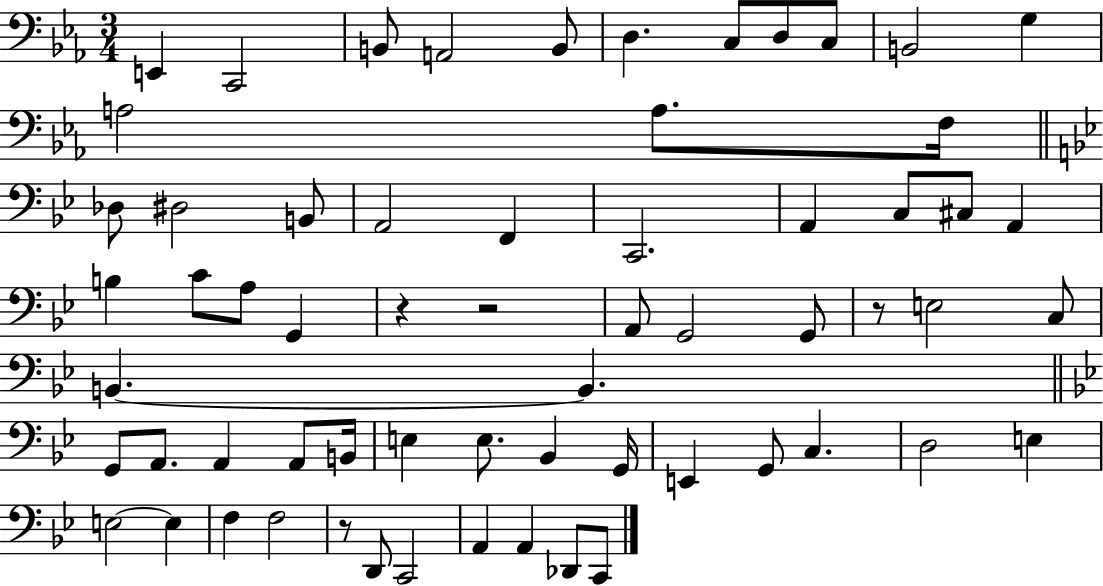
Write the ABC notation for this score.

X:1
T:
M:3/4
L:1/8
K:Eb clef=bass
=E,,2 C,,4 | =B,, =A,,4 =B,, | D,3 C, D, C, | =B,,4 G,2 |
=A,4 =A,3/2 F,/2 ||
K:Bb clef=bass
_D, ^D,4 =B,, | A,,4 F,,2 | C,,6 | A,,2 C, ^C, A,,2 |
=B,2 C A, G,,2 | z2 z4 | A,, G,,4 G,, | z =E,4 C, |
=B,,3- =B,,3 ||
K:Bb clef=bass
G,, A,,3/2 A,,2 A,, =B,,/2 | =E,2 =E,3/2 B,,2 G,,/2 | =E,,2 G,, C,3 | D,4 =E,2 |
=E,4- =E,2 | F,2 F,4 | z D,, C,,4 | A,,2 A,,2 _D,, C,, |]